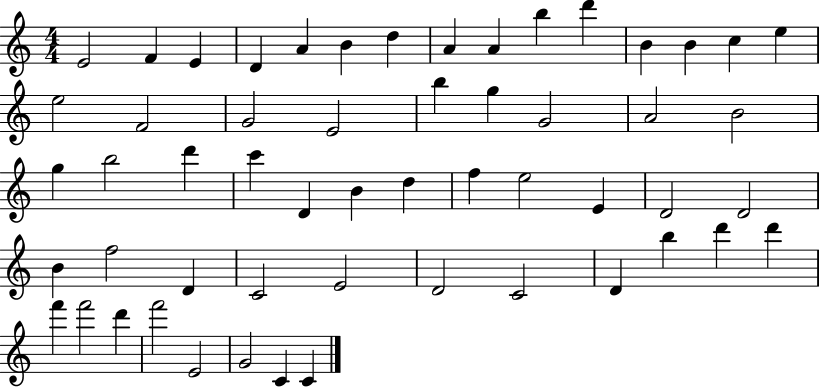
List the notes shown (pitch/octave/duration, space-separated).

E4/h F4/q E4/q D4/q A4/q B4/q D5/q A4/q A4/q B5/q D6/q B4/q B4/q C5/q E5/q E5/h F4/h G4/h E4/h B5/q G5/q G4/h A4/h B4/h G5/q B5/h D6/q C6/q D4/q B4/q D5/q F5/q E5/h E4/q D4/h D4/h B4/q F5/h D4/q C4/h E4/h D4/h C4/h D4/q B5/q D6/q D6/q F6/q F6/h D6/q F6/h E4/h G4/h C4/q C4/q